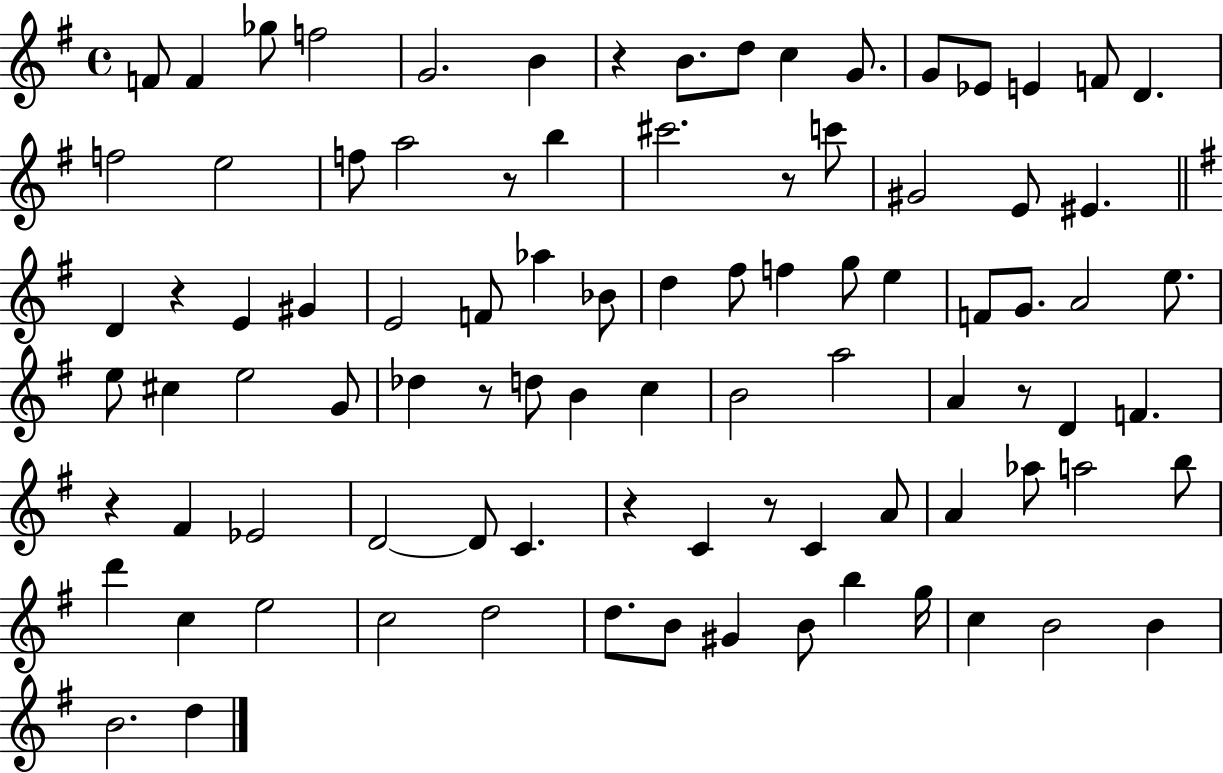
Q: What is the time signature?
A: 4/4